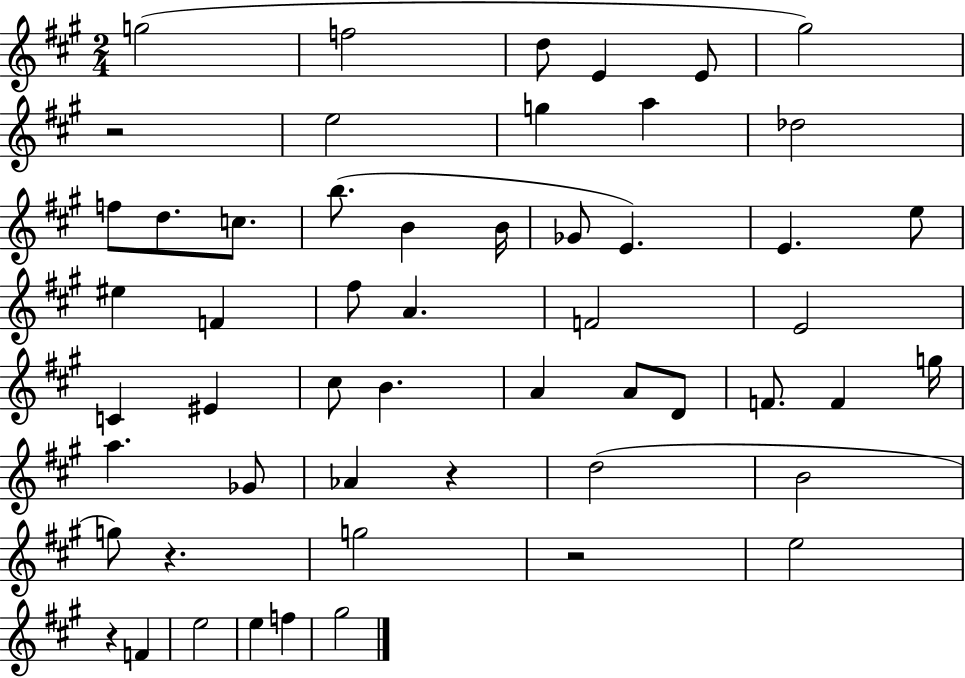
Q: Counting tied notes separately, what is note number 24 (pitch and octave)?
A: A4